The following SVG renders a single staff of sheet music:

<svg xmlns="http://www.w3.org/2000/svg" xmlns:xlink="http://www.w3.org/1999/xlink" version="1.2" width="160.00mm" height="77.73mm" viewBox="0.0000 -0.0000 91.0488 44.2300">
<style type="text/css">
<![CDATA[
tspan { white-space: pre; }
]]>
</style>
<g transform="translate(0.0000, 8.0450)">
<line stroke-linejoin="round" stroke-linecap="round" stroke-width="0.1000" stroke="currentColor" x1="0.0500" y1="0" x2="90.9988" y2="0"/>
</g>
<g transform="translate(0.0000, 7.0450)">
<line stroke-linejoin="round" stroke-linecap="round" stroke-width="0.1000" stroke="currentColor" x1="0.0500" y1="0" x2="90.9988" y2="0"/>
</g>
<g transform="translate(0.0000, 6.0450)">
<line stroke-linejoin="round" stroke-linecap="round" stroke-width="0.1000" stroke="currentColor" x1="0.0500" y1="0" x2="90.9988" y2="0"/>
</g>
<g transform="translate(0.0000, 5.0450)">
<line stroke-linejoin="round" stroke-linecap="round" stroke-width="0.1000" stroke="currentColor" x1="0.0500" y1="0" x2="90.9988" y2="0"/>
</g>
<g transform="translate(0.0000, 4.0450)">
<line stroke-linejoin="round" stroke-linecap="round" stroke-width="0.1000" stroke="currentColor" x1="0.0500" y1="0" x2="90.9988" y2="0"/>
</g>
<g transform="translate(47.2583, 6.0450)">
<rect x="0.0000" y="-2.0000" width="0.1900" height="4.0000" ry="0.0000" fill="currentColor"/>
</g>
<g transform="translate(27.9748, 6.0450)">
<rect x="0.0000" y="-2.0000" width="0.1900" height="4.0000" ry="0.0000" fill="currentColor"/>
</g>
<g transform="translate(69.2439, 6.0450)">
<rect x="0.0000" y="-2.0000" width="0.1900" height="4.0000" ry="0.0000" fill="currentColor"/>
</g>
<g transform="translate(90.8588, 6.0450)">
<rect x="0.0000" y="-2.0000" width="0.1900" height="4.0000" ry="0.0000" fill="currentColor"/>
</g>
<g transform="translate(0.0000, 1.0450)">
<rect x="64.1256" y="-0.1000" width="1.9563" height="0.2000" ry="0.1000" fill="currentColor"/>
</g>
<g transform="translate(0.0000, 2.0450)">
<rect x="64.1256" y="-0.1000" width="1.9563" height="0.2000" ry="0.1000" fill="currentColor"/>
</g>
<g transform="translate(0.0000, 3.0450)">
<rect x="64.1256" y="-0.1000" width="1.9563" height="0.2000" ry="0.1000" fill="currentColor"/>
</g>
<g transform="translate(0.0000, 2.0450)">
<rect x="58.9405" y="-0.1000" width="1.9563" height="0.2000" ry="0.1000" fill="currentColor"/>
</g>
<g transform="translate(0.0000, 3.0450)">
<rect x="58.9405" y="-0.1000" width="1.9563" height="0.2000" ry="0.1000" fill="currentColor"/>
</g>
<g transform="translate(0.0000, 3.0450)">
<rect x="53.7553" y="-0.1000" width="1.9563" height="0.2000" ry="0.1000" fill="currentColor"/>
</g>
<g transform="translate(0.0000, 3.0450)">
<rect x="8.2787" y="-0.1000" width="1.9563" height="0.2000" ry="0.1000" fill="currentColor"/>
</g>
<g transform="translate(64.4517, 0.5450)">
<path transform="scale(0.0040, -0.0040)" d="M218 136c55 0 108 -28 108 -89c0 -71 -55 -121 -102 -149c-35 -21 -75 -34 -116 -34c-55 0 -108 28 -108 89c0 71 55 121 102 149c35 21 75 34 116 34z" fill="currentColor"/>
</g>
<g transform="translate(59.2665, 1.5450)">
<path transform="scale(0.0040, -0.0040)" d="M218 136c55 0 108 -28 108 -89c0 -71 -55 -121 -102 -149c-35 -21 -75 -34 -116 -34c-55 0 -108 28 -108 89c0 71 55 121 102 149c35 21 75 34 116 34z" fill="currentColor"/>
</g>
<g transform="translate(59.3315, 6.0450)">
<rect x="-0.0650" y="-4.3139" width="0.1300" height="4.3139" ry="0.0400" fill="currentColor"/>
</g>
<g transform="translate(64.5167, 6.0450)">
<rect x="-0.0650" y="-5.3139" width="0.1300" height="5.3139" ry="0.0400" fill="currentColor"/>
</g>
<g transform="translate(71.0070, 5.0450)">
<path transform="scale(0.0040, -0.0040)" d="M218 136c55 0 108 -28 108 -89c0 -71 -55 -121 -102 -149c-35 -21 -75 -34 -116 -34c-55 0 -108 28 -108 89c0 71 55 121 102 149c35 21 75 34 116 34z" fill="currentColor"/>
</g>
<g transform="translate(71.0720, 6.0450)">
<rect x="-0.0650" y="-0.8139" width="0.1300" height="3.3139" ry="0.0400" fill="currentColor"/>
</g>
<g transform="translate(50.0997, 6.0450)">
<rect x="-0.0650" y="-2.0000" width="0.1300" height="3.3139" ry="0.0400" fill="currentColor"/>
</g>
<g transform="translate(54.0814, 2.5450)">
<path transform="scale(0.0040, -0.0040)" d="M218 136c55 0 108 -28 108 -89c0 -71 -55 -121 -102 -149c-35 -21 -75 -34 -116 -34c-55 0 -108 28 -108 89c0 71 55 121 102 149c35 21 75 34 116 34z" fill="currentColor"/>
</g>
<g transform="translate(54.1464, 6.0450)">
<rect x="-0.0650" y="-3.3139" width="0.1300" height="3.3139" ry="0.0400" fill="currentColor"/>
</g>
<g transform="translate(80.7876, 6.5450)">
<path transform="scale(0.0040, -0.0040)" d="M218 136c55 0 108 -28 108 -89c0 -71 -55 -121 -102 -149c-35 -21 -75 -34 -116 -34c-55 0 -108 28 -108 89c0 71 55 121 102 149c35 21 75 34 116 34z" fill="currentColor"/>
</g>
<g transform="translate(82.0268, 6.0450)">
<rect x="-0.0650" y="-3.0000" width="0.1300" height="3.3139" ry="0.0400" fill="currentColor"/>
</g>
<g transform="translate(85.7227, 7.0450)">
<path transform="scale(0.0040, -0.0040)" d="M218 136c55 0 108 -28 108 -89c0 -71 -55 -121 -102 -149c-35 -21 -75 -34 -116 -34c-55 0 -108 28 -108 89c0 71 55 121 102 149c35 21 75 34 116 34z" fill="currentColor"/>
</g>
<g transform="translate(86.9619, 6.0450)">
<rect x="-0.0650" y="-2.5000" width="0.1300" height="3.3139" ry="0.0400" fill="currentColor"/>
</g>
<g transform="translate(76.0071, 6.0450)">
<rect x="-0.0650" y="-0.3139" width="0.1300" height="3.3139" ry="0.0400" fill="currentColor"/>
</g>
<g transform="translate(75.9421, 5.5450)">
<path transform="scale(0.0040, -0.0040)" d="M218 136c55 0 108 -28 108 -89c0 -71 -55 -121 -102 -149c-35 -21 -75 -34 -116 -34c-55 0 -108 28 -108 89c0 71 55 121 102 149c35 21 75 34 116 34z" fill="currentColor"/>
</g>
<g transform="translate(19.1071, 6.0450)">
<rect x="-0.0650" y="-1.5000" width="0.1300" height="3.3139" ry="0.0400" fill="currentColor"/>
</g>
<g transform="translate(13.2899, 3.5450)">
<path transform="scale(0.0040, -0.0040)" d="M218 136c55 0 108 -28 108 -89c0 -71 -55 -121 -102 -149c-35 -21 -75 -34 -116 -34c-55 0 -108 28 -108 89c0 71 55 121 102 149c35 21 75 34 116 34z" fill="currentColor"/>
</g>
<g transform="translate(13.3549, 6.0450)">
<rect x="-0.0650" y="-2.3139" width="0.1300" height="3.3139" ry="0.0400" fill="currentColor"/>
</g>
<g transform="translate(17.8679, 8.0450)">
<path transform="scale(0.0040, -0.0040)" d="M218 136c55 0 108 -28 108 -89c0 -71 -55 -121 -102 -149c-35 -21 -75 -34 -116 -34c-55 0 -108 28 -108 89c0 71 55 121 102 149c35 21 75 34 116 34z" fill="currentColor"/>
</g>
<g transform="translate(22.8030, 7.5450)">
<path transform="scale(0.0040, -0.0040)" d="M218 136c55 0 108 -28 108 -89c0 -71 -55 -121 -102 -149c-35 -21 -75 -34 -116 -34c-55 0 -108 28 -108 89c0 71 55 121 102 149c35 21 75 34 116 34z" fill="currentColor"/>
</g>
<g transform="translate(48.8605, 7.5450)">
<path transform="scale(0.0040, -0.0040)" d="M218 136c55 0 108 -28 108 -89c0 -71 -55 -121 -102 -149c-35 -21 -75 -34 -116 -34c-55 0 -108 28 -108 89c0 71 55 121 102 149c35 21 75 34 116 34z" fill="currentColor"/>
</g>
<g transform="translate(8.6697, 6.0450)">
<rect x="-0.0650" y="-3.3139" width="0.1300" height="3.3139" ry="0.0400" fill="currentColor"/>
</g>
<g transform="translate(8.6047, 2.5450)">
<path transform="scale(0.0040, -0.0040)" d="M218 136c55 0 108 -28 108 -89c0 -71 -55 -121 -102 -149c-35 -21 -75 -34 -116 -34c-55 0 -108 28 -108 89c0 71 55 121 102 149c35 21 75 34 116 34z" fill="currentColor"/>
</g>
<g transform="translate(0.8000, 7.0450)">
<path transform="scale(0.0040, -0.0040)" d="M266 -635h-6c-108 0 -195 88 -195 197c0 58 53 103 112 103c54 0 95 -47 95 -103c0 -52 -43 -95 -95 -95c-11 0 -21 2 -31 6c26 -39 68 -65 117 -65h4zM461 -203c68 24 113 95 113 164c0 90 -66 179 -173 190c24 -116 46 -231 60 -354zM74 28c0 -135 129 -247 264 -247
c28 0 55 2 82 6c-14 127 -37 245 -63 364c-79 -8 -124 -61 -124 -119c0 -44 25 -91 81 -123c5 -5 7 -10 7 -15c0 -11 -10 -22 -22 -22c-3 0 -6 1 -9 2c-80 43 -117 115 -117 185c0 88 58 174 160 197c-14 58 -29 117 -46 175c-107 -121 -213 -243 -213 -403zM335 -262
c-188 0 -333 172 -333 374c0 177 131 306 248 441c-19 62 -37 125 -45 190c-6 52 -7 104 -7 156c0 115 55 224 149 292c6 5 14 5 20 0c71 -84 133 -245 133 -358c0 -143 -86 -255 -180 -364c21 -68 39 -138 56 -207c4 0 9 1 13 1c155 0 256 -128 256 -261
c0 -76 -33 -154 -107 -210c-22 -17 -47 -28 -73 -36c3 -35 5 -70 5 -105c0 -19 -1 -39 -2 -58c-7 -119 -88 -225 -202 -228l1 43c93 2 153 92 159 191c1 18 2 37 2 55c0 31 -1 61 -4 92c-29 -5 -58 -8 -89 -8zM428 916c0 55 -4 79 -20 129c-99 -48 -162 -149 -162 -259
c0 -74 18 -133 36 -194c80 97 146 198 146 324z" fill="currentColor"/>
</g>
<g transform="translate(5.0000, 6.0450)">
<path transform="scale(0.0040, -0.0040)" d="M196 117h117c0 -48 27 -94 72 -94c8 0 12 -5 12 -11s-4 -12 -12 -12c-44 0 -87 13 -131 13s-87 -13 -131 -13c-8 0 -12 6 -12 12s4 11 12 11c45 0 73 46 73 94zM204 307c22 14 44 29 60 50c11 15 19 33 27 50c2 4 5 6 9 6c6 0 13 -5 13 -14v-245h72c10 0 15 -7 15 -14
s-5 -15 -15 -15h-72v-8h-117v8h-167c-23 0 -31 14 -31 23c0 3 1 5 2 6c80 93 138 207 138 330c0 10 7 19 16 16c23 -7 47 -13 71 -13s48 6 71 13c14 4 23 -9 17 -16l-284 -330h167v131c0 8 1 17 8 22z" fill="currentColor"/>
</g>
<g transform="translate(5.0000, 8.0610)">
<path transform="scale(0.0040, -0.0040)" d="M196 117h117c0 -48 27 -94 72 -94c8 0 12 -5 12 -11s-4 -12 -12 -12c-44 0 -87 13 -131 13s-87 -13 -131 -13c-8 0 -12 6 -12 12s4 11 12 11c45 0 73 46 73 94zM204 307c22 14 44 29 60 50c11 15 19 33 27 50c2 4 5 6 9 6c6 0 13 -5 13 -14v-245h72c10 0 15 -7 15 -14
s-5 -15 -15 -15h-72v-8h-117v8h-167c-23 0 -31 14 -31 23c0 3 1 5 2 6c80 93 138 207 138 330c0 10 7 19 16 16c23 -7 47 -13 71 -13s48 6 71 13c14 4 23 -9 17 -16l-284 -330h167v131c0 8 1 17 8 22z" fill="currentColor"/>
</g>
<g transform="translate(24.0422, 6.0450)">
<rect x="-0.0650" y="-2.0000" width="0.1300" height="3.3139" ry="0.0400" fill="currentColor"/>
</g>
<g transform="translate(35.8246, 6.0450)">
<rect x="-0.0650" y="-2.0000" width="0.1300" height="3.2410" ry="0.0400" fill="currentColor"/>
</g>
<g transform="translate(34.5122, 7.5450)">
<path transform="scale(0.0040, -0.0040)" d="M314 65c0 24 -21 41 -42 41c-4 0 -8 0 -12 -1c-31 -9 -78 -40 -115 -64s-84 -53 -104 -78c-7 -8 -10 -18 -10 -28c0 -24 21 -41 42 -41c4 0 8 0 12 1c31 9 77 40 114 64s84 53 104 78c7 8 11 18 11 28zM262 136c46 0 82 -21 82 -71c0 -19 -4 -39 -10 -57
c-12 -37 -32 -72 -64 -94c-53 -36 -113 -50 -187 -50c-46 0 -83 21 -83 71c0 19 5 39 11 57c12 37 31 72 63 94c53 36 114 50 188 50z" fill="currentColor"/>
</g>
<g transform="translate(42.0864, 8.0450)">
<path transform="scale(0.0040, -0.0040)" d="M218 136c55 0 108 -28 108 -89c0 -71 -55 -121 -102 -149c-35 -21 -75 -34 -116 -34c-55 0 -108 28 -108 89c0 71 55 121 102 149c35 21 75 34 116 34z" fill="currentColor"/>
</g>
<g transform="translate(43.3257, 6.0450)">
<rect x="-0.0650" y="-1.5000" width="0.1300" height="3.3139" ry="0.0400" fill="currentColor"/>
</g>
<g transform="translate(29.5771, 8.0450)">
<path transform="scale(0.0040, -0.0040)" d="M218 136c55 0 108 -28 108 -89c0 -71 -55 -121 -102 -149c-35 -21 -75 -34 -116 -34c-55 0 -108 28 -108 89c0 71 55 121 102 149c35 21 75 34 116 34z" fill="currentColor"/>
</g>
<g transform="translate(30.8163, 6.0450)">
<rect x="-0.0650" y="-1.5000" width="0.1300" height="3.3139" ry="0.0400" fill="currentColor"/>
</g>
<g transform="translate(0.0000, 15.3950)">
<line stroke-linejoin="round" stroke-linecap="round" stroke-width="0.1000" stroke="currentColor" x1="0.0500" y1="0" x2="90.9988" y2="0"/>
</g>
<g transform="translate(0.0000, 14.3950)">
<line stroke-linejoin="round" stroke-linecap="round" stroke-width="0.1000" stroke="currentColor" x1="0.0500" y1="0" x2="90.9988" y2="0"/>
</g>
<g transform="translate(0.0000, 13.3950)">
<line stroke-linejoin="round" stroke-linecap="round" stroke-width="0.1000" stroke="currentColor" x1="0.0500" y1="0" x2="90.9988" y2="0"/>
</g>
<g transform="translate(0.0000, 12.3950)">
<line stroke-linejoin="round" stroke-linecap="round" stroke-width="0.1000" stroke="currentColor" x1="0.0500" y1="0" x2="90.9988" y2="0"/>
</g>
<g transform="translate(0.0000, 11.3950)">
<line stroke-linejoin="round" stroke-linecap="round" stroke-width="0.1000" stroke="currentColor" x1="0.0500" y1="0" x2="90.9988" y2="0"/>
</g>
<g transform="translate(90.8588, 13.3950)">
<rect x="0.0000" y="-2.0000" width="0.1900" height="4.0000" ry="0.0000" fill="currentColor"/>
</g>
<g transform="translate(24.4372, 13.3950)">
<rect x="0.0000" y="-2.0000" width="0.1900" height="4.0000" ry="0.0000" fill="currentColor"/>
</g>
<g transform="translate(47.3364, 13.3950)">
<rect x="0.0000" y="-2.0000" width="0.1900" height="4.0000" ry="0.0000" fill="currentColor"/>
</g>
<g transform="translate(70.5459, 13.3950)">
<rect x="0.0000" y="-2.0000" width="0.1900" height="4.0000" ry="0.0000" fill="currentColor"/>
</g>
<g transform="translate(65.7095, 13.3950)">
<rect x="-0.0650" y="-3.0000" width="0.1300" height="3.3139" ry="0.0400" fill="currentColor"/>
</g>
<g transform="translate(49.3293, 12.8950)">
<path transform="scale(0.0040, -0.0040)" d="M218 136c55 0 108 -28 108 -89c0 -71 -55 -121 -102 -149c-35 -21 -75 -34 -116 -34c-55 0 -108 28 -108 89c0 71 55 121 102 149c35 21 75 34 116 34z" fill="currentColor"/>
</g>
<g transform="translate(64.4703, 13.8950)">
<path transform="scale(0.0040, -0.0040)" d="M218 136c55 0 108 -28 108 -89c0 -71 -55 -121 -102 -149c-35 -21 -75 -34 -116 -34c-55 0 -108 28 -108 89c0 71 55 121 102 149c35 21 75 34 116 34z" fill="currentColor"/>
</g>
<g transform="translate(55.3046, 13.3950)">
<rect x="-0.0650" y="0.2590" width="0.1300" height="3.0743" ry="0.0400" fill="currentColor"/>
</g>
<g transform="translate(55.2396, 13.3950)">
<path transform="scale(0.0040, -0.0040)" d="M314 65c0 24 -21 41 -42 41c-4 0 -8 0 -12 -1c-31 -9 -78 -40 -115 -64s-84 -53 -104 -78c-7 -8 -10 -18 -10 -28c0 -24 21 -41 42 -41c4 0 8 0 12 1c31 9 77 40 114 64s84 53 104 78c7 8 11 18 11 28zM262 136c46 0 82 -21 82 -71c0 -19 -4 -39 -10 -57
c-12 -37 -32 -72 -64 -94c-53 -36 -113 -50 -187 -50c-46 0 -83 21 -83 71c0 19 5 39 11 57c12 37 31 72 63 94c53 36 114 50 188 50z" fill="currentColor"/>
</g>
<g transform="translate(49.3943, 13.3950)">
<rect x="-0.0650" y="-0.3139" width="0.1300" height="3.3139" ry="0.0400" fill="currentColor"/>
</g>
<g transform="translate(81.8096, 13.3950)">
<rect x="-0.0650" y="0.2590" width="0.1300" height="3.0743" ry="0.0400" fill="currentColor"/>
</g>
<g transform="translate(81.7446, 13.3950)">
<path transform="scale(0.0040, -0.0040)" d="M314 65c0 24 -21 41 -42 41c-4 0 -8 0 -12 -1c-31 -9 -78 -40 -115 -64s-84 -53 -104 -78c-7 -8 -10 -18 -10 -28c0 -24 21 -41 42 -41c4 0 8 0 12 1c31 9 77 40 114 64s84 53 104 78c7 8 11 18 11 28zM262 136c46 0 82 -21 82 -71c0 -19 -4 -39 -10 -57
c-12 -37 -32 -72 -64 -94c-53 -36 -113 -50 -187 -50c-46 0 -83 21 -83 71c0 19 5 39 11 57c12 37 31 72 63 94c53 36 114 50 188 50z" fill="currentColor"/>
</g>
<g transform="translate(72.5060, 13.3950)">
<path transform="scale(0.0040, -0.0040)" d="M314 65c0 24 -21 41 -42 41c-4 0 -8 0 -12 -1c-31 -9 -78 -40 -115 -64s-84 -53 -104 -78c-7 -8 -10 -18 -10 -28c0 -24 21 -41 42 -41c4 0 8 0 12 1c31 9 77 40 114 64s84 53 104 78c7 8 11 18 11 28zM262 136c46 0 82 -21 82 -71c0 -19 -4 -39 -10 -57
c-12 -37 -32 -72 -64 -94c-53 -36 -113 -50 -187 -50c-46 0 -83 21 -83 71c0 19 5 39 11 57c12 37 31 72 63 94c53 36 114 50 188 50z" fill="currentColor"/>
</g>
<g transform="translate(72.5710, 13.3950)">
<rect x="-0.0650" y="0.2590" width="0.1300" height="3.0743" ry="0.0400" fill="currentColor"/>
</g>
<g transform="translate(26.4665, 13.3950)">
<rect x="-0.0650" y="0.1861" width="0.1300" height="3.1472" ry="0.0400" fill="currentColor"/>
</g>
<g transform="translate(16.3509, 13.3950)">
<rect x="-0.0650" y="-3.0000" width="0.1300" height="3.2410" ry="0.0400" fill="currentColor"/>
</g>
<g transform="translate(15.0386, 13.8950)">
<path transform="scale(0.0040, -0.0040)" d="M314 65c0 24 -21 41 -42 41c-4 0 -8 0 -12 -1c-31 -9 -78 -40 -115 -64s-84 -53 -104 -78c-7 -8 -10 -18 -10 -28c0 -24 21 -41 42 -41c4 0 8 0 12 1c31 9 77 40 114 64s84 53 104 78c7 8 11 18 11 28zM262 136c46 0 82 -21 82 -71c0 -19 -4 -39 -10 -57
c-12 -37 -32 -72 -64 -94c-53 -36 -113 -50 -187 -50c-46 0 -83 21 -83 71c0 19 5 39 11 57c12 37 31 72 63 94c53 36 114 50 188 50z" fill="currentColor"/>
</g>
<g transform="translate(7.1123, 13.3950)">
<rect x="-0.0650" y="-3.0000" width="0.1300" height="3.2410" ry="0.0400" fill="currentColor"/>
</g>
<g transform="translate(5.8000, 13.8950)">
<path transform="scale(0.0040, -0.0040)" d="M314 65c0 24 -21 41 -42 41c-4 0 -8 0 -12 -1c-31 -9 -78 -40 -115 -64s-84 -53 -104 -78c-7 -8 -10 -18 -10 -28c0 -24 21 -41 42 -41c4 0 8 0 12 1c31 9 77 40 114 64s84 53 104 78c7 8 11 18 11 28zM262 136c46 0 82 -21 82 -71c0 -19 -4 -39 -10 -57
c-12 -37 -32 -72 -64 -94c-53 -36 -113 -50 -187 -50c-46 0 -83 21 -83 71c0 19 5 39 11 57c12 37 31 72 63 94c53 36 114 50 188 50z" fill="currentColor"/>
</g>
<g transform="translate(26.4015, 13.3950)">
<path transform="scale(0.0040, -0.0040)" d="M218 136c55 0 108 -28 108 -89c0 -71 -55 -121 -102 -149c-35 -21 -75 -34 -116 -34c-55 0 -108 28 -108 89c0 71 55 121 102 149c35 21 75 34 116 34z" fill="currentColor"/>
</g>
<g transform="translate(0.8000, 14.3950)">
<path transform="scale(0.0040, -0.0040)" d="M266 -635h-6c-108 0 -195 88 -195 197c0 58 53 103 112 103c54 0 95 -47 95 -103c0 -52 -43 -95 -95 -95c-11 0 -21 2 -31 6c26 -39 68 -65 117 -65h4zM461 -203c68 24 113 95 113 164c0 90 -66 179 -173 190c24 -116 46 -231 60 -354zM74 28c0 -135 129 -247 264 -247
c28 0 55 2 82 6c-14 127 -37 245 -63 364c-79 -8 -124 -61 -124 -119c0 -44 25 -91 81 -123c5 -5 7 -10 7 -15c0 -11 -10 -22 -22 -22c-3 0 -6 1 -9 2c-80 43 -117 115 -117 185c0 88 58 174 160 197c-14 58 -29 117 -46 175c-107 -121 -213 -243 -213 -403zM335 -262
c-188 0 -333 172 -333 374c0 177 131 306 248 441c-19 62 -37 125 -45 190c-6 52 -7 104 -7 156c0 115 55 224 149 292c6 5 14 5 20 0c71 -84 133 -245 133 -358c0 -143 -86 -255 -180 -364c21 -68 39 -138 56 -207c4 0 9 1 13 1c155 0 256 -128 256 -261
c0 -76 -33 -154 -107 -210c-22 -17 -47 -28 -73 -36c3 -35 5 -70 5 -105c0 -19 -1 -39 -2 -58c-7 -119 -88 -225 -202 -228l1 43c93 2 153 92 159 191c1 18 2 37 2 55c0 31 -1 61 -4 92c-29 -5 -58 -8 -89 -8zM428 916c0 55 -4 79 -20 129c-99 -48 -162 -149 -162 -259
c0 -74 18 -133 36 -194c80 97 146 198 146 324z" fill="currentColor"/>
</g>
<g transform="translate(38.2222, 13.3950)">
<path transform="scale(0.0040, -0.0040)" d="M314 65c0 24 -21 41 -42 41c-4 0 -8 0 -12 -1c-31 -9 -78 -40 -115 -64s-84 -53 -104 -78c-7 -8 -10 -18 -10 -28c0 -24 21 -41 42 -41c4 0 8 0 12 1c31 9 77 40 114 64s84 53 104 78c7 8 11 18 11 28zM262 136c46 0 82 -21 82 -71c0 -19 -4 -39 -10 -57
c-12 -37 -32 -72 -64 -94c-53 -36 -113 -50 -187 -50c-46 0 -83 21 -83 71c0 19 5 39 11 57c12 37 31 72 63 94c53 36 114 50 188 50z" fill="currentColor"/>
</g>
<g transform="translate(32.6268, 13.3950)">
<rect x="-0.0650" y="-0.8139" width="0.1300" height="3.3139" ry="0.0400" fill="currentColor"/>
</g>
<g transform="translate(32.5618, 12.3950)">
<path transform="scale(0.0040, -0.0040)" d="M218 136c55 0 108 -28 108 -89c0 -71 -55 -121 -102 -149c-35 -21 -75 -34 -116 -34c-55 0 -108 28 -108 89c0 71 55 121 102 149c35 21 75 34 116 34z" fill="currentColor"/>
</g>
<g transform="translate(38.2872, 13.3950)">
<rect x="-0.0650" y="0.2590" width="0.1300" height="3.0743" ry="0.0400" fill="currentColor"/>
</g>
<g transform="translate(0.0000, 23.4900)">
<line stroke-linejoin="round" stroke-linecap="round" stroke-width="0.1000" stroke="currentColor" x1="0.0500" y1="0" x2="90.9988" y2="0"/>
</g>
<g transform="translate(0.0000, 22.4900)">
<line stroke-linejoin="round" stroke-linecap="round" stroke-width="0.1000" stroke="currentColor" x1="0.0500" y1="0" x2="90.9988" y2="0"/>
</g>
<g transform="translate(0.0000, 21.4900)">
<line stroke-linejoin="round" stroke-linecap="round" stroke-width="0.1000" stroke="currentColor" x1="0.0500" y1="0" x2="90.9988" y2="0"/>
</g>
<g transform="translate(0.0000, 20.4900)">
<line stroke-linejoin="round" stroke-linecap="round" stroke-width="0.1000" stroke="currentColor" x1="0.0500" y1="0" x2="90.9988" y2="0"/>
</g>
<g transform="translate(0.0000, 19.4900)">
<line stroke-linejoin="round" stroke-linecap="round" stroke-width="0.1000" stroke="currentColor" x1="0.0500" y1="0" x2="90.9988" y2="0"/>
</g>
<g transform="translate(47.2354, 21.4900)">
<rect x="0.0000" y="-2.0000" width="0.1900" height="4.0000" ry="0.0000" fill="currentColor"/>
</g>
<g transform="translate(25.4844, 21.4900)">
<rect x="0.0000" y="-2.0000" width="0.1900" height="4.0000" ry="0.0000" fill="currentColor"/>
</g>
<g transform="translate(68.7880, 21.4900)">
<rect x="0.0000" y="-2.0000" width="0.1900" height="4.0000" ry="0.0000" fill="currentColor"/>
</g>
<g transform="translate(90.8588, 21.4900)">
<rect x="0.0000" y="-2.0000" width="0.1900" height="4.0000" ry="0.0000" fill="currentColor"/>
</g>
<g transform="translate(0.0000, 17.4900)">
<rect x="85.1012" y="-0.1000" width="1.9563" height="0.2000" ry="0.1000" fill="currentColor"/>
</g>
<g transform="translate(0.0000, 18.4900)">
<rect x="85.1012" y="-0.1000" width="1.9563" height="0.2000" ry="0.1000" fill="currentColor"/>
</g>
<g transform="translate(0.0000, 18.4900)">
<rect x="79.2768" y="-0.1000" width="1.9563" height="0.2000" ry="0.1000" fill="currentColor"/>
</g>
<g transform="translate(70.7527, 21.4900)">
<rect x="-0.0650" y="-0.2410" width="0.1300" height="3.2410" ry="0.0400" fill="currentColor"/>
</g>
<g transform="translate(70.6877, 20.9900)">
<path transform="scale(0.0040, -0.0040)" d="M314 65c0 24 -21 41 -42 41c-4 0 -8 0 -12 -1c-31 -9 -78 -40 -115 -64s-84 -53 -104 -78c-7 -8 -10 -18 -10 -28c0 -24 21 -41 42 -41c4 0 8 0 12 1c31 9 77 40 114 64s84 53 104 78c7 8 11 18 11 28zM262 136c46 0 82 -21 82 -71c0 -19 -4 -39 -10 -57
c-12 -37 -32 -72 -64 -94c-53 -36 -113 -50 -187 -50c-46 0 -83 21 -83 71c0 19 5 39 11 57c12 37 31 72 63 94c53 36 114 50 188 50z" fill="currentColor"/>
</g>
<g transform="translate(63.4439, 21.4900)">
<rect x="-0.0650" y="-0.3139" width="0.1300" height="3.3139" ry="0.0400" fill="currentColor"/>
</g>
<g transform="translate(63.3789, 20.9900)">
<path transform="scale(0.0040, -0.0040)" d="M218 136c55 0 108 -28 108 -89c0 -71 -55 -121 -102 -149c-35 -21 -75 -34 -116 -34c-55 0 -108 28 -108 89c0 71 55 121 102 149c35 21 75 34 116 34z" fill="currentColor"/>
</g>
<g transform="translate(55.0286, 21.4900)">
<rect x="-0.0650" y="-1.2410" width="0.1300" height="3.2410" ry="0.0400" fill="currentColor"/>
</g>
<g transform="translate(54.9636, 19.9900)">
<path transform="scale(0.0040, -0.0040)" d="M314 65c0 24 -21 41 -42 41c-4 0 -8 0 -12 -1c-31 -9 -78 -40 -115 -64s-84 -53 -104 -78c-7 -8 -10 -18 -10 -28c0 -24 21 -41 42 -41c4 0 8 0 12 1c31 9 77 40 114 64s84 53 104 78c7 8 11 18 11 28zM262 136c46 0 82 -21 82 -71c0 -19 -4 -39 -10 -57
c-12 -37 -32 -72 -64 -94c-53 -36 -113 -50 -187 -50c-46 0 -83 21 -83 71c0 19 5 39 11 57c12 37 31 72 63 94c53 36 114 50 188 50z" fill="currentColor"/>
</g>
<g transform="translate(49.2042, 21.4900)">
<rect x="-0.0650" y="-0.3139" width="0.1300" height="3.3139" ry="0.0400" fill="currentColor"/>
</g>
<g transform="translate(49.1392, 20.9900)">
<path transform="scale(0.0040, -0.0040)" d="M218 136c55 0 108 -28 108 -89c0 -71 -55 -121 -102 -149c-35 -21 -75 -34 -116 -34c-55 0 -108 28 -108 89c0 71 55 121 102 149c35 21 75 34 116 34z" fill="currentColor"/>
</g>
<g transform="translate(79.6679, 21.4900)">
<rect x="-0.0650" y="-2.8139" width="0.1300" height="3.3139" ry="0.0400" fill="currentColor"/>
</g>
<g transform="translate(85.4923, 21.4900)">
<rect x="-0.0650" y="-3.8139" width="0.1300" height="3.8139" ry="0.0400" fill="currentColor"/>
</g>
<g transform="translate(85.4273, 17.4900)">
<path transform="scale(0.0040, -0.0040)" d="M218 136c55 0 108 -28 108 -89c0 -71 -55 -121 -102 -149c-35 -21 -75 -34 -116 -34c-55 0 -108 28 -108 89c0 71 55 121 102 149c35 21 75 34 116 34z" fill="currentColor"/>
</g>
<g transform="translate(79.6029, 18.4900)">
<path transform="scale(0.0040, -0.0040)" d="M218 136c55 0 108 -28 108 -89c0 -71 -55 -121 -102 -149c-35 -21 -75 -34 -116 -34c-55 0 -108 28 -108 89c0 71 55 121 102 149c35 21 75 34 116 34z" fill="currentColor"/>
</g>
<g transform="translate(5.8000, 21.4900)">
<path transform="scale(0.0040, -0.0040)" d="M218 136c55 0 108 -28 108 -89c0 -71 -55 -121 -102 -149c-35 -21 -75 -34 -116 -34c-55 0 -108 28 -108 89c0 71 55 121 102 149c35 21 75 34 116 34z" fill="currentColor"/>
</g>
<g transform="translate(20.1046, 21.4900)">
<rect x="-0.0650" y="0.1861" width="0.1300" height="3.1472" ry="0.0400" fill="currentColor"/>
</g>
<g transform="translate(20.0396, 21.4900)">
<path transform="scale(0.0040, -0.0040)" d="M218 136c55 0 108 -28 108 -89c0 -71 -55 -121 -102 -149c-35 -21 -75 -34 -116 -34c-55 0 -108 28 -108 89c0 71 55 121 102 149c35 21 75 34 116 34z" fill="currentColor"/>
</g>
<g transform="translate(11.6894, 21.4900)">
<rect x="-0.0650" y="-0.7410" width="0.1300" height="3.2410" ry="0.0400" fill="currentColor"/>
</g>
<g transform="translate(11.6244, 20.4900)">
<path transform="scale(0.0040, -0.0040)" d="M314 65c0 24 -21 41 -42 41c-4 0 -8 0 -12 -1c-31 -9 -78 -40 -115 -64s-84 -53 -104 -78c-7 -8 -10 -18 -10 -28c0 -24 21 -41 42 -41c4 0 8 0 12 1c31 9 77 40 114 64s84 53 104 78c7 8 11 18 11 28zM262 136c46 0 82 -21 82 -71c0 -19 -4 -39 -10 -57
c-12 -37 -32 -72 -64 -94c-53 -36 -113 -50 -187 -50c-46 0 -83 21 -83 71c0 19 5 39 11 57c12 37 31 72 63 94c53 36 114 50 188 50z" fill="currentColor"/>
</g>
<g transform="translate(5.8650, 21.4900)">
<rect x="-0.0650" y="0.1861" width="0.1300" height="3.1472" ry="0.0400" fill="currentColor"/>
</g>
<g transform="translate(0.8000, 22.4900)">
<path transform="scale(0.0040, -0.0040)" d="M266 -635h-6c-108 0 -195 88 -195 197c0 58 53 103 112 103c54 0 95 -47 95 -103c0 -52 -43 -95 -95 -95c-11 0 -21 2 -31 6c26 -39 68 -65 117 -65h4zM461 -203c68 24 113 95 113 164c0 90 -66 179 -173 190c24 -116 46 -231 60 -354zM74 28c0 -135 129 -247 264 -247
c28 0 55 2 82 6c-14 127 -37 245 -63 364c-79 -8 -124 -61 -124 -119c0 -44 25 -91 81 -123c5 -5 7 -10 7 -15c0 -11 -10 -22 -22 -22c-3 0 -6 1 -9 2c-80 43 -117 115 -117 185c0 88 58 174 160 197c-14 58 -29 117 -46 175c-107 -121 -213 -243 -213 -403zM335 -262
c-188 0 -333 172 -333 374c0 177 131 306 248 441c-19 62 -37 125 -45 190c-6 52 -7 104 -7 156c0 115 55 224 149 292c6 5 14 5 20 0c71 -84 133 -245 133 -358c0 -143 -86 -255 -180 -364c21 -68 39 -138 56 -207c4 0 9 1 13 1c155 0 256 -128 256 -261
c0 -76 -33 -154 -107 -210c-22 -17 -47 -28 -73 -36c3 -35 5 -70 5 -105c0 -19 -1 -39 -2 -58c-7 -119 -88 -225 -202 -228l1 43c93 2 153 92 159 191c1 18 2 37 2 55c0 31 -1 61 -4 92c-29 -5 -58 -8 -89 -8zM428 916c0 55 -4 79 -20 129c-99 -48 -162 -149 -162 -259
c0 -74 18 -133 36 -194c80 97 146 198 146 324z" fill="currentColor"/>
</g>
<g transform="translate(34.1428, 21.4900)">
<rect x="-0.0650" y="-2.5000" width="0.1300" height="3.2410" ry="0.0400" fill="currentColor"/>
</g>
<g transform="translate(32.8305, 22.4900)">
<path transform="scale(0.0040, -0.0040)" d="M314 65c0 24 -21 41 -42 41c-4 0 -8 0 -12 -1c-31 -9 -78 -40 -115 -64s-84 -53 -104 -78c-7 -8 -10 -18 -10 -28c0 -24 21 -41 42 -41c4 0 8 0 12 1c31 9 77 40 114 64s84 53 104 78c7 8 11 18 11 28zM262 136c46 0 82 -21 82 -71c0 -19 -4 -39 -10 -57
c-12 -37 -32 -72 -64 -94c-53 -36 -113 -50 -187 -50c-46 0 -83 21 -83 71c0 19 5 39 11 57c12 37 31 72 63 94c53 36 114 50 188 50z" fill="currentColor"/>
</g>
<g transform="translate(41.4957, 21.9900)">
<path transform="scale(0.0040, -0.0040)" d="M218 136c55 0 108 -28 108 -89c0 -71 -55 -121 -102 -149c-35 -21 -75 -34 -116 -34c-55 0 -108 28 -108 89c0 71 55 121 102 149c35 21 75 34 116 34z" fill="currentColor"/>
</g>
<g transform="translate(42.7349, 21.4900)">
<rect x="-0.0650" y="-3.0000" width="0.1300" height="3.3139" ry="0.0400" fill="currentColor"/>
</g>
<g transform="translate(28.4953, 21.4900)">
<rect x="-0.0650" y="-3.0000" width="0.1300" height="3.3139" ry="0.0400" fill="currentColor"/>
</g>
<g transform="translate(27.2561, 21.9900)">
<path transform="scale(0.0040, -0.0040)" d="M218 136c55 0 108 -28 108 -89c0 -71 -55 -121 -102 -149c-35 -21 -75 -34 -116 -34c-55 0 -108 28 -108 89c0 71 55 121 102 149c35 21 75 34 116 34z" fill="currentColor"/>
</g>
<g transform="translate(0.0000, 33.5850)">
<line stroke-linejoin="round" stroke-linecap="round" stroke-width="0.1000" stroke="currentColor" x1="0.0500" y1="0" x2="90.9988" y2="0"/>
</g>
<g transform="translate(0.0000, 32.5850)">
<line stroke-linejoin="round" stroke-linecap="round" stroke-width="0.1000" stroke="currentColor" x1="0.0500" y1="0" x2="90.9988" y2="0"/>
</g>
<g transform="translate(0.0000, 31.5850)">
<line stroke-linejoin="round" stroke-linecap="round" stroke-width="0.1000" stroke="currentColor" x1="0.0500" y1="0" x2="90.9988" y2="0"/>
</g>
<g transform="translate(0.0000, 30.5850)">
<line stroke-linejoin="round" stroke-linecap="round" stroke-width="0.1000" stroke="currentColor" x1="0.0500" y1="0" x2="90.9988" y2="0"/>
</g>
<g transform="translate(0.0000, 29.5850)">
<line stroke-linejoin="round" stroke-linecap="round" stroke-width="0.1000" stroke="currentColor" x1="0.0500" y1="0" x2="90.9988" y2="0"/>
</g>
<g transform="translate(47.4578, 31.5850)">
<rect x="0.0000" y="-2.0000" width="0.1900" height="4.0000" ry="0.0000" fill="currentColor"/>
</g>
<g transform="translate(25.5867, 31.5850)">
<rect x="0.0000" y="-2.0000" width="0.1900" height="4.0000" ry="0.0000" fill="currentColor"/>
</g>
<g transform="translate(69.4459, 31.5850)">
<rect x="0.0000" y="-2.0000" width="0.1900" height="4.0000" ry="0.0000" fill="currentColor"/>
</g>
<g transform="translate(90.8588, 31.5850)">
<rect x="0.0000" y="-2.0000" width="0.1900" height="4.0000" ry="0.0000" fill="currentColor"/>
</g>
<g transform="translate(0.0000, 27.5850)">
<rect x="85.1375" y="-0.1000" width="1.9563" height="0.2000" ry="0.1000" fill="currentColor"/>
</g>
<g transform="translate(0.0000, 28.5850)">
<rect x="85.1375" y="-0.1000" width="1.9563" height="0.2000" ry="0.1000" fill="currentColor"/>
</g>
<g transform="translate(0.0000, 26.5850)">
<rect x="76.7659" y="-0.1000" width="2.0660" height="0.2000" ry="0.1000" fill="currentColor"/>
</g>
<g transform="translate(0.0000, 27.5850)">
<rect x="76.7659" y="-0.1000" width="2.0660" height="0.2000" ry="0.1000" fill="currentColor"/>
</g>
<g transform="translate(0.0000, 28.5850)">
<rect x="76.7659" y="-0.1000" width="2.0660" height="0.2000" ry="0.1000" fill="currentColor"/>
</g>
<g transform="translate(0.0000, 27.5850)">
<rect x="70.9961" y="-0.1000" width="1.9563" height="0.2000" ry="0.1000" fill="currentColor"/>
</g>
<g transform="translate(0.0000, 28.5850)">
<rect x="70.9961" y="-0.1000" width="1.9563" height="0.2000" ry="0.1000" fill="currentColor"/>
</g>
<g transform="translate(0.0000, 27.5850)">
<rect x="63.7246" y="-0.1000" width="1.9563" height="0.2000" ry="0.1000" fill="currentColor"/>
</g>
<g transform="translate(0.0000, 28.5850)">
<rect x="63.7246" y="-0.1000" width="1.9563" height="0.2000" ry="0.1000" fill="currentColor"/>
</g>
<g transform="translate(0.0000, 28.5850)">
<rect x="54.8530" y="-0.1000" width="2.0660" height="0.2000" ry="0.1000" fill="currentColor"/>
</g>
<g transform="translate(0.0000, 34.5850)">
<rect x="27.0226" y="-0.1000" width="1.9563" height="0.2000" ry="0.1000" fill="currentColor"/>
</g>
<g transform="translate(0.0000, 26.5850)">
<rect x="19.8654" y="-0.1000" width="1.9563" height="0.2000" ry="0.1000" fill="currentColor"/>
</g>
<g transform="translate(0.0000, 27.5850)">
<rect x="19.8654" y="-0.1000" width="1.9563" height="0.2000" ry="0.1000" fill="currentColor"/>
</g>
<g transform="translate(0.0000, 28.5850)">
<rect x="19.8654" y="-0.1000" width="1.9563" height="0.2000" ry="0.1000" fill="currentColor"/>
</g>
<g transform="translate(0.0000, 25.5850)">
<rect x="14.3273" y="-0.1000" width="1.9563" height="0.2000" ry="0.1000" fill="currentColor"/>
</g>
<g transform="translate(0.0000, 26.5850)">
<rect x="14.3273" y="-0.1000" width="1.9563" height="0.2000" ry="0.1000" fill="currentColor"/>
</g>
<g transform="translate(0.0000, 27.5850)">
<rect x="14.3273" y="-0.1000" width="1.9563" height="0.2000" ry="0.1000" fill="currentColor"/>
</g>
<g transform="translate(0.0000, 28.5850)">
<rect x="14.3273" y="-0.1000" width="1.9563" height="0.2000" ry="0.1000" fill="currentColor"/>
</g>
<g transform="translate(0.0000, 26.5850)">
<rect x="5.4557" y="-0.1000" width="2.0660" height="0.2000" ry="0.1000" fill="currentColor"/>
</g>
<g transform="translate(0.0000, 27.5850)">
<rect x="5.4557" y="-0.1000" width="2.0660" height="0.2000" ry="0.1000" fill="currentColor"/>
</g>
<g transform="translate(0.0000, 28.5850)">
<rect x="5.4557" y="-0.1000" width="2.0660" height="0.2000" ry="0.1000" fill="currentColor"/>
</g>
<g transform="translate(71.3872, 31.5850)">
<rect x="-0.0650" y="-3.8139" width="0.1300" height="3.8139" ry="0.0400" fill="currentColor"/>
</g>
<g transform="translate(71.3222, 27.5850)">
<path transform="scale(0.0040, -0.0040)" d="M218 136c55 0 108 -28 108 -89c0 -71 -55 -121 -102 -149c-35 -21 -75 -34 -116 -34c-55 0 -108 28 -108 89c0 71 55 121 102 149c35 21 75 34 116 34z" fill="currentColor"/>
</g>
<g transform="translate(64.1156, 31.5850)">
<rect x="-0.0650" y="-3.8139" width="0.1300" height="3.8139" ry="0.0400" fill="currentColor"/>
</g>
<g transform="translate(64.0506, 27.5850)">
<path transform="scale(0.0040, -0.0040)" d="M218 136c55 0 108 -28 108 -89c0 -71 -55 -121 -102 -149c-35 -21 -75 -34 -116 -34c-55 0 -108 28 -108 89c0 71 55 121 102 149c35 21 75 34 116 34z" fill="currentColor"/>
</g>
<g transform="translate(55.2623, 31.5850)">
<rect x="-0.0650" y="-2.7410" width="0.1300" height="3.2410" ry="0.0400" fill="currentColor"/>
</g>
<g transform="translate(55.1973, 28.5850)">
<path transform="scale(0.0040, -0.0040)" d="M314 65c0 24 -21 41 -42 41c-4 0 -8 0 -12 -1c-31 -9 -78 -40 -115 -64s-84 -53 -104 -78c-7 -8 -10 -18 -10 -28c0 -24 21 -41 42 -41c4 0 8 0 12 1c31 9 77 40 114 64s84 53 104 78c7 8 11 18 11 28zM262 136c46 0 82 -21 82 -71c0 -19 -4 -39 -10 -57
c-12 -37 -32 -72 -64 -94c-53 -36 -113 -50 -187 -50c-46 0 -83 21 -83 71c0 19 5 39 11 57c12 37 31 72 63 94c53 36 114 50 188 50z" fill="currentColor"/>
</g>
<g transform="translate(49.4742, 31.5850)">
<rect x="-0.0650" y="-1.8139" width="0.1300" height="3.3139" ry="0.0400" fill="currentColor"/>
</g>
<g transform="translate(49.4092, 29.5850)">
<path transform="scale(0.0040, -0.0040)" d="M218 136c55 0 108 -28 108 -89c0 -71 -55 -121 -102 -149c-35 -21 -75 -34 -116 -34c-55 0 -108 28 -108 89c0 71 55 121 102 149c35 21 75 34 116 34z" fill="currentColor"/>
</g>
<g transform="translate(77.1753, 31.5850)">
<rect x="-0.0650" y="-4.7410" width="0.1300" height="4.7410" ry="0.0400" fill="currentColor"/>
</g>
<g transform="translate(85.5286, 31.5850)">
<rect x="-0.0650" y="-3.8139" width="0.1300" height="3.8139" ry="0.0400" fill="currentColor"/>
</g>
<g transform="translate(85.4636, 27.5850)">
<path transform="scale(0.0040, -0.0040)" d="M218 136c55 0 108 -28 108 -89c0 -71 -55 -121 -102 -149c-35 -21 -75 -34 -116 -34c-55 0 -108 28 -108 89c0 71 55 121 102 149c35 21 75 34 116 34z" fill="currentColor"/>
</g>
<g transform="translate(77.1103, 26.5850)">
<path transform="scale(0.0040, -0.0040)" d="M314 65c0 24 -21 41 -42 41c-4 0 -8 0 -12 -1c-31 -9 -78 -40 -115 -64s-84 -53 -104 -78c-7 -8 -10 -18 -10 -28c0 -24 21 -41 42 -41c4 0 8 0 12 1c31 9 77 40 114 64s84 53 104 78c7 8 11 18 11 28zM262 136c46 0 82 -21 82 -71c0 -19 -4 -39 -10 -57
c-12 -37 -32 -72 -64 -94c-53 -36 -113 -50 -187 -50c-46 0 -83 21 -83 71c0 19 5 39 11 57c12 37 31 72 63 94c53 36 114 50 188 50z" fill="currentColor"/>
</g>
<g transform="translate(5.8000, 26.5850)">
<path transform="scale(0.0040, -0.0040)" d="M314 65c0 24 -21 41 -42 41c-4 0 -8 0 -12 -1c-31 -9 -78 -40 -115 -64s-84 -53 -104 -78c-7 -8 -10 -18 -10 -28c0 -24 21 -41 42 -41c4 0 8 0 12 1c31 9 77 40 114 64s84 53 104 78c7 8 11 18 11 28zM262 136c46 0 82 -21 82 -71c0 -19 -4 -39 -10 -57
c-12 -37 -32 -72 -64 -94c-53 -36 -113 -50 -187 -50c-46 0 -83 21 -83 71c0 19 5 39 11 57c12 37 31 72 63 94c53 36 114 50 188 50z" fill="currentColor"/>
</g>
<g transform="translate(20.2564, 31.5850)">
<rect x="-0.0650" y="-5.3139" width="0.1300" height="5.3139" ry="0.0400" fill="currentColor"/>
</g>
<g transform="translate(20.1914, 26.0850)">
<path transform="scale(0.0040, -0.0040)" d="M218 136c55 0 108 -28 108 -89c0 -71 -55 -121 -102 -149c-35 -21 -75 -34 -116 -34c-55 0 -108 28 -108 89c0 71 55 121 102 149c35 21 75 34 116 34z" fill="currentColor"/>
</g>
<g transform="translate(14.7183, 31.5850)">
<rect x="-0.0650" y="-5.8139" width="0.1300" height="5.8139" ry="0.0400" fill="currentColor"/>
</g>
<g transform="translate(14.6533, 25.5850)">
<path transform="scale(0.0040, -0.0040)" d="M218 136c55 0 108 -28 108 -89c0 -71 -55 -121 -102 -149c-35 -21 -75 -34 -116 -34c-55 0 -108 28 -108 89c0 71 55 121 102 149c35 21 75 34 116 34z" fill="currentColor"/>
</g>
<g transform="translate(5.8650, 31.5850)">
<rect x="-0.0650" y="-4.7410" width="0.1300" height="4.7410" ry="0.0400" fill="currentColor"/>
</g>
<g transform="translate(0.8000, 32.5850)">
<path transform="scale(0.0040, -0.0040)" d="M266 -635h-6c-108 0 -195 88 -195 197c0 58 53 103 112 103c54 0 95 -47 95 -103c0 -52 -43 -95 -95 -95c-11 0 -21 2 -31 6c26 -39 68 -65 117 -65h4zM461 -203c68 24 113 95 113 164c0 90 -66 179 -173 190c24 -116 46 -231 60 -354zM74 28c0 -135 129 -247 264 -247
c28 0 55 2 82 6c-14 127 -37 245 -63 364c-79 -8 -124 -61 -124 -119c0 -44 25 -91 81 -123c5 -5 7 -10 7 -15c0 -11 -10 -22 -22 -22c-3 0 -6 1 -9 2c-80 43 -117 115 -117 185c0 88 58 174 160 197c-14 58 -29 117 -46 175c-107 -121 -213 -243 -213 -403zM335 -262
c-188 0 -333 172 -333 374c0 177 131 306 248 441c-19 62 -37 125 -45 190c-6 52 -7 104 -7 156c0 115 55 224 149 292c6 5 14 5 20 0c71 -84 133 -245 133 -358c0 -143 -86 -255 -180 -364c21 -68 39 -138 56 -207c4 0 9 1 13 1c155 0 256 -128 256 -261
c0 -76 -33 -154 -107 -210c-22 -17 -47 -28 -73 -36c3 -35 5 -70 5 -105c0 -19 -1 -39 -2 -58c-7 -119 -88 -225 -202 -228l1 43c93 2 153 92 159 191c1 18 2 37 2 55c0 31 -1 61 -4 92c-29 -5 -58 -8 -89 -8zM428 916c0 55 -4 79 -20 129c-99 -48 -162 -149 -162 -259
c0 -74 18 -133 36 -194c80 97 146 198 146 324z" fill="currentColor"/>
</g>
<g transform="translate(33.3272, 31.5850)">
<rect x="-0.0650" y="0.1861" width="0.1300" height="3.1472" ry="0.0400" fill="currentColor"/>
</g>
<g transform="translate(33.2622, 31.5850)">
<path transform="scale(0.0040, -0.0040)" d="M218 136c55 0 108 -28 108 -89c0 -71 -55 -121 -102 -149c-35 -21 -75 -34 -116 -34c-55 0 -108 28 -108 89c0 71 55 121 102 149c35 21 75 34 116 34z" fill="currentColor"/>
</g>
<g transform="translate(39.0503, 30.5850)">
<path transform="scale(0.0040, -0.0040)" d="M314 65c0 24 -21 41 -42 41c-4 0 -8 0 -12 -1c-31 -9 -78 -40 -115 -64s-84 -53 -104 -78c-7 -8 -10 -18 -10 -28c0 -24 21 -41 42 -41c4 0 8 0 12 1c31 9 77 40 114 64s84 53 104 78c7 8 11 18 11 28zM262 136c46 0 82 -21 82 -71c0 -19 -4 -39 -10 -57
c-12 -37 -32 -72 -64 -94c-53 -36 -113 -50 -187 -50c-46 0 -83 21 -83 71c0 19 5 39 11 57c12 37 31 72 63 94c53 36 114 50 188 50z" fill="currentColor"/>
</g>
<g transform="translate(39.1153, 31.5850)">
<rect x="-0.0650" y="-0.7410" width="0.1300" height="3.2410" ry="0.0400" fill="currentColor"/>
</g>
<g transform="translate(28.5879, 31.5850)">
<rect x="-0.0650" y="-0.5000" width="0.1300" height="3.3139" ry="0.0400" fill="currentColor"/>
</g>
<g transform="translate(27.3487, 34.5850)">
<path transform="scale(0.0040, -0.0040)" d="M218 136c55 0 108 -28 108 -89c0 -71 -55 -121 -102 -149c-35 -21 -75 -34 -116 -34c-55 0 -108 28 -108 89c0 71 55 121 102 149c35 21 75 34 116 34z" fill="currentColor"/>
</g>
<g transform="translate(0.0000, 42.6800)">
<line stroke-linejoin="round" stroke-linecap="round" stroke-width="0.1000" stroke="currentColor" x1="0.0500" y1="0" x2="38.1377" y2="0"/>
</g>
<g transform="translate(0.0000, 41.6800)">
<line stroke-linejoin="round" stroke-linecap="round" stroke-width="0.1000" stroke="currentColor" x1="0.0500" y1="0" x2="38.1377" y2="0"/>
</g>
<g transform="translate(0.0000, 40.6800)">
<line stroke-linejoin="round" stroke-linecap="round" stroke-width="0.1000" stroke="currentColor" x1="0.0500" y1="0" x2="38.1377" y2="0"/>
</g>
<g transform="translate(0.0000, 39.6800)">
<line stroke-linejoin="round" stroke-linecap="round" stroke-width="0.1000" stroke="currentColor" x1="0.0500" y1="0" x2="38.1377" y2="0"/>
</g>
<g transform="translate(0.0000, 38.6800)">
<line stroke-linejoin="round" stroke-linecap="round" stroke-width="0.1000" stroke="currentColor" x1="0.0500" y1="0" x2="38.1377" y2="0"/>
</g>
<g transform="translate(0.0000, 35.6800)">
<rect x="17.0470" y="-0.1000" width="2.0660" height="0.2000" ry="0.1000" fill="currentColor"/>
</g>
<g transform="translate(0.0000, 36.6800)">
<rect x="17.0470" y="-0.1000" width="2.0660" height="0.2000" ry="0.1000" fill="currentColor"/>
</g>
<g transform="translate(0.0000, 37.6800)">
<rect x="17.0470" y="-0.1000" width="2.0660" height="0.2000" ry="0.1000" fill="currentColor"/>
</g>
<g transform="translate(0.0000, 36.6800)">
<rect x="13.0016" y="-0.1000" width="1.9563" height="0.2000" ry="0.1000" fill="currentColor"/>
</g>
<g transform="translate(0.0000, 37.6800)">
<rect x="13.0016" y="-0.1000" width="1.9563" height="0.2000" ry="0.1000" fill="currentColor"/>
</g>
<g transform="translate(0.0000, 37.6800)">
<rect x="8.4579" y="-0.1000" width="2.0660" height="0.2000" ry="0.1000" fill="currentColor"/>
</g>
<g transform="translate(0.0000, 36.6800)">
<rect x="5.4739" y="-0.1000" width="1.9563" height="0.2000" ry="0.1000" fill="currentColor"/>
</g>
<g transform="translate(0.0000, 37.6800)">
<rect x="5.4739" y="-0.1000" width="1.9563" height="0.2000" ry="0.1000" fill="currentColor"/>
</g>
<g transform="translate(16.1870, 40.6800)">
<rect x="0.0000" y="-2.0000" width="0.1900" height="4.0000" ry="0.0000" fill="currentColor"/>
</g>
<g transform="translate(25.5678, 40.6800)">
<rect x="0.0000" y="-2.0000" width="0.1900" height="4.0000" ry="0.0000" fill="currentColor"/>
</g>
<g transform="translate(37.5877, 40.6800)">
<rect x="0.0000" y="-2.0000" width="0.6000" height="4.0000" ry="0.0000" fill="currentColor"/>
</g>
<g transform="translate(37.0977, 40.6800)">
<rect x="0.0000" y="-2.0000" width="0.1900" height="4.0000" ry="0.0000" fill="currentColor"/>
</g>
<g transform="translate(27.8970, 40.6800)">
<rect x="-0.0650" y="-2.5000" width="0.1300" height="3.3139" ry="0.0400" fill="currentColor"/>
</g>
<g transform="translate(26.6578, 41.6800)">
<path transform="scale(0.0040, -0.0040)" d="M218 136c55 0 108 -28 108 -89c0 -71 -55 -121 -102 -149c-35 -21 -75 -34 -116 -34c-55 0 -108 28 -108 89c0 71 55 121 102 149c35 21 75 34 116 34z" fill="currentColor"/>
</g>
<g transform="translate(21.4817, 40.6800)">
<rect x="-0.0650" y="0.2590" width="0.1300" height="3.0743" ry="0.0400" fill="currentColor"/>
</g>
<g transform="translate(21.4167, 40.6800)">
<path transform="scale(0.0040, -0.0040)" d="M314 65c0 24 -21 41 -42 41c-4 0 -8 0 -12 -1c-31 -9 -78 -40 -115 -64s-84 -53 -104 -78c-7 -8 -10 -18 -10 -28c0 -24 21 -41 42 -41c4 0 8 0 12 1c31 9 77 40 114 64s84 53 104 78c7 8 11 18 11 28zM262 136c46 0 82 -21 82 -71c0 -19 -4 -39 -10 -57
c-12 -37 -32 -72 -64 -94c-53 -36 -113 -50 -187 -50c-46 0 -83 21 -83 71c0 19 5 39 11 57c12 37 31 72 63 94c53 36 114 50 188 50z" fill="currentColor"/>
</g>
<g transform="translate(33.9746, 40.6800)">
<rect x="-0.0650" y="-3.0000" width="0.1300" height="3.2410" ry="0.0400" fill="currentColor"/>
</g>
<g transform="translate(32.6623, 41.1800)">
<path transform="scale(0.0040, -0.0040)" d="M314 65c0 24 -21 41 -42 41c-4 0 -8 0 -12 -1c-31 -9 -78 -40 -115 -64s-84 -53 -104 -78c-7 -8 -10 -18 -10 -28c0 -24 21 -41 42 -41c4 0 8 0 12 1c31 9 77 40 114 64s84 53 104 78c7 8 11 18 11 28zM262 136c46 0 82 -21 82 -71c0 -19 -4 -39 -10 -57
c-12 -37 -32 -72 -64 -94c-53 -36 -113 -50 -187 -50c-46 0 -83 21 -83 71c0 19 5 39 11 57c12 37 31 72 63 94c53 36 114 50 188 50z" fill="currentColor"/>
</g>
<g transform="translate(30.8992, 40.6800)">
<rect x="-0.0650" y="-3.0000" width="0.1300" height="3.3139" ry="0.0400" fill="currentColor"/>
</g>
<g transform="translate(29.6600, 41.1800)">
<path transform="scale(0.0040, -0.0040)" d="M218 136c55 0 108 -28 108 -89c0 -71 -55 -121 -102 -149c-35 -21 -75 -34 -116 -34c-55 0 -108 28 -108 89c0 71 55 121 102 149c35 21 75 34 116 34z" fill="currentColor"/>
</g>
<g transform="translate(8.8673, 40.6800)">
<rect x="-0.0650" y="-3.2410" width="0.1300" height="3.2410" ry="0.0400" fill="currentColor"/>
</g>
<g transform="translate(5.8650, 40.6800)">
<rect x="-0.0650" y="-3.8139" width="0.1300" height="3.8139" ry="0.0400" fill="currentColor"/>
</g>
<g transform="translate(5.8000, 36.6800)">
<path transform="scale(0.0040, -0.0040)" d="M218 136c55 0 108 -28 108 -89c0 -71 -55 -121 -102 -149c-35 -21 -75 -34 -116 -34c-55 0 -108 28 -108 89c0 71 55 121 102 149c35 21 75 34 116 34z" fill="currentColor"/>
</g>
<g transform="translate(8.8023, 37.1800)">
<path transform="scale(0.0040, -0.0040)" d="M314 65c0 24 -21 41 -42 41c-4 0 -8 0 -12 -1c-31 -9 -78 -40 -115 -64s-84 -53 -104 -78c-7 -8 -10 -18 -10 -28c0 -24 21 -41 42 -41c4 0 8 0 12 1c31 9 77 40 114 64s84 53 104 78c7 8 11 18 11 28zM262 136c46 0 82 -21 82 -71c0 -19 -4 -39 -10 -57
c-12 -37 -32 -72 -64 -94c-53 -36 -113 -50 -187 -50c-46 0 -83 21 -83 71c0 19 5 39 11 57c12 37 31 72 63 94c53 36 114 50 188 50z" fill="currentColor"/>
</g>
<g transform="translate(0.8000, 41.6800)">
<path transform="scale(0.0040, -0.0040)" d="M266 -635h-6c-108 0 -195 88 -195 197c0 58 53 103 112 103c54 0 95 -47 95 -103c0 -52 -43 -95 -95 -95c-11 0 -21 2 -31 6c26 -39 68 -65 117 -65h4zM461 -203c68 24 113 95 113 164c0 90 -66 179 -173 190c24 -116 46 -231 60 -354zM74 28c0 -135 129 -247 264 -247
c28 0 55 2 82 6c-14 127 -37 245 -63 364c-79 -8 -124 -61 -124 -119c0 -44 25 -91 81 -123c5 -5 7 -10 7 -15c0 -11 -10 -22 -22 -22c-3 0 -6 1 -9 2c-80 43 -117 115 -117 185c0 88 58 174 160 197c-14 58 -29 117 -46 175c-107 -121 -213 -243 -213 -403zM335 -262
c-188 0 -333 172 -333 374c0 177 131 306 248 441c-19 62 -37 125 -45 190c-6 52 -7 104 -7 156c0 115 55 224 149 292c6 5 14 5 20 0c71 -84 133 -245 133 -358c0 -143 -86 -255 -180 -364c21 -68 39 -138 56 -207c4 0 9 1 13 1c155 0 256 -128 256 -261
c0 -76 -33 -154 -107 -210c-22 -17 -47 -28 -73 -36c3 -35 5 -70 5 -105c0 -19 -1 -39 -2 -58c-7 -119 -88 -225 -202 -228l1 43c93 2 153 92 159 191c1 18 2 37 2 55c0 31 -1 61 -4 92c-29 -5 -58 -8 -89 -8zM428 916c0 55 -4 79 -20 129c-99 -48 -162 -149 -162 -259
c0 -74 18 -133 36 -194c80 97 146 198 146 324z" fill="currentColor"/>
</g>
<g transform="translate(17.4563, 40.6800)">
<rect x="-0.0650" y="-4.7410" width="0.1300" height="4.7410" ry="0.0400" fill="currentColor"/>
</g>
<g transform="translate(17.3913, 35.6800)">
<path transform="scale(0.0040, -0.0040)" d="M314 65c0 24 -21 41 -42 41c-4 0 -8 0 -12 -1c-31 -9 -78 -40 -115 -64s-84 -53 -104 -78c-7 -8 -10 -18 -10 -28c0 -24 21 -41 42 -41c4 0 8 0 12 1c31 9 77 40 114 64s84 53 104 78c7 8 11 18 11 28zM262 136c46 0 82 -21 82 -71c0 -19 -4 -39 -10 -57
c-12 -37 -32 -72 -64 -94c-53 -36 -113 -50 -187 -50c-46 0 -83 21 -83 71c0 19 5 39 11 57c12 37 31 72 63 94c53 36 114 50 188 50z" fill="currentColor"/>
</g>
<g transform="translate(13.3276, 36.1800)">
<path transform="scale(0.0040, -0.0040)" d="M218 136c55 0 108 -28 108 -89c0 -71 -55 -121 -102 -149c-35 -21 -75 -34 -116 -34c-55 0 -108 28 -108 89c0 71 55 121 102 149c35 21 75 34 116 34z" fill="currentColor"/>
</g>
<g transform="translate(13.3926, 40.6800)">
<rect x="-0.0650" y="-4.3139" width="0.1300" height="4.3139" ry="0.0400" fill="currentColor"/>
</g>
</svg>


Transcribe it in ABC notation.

X:1
T:
M:4/4
L:1/8
K:C
b2 g2 E2 F2 | E2 F4 E2 | F2 b2 d'2 f'2 | d2 c2 A2 G2 |
A4 A4 | B2 d2 B4 | c2 B4 A2 | B4 B4 |
B2 d4 B2 | A2 G4 A2 | c2 e4 c2 | c4 a2 c'2 |
e'4 g'2 f'2 | C2 B2 d4 | f2 a4 c'2 | c'2 e'4 c'2 |
c'2 b4 d'2 | e'4 B4 | G2 A2 A4 |]